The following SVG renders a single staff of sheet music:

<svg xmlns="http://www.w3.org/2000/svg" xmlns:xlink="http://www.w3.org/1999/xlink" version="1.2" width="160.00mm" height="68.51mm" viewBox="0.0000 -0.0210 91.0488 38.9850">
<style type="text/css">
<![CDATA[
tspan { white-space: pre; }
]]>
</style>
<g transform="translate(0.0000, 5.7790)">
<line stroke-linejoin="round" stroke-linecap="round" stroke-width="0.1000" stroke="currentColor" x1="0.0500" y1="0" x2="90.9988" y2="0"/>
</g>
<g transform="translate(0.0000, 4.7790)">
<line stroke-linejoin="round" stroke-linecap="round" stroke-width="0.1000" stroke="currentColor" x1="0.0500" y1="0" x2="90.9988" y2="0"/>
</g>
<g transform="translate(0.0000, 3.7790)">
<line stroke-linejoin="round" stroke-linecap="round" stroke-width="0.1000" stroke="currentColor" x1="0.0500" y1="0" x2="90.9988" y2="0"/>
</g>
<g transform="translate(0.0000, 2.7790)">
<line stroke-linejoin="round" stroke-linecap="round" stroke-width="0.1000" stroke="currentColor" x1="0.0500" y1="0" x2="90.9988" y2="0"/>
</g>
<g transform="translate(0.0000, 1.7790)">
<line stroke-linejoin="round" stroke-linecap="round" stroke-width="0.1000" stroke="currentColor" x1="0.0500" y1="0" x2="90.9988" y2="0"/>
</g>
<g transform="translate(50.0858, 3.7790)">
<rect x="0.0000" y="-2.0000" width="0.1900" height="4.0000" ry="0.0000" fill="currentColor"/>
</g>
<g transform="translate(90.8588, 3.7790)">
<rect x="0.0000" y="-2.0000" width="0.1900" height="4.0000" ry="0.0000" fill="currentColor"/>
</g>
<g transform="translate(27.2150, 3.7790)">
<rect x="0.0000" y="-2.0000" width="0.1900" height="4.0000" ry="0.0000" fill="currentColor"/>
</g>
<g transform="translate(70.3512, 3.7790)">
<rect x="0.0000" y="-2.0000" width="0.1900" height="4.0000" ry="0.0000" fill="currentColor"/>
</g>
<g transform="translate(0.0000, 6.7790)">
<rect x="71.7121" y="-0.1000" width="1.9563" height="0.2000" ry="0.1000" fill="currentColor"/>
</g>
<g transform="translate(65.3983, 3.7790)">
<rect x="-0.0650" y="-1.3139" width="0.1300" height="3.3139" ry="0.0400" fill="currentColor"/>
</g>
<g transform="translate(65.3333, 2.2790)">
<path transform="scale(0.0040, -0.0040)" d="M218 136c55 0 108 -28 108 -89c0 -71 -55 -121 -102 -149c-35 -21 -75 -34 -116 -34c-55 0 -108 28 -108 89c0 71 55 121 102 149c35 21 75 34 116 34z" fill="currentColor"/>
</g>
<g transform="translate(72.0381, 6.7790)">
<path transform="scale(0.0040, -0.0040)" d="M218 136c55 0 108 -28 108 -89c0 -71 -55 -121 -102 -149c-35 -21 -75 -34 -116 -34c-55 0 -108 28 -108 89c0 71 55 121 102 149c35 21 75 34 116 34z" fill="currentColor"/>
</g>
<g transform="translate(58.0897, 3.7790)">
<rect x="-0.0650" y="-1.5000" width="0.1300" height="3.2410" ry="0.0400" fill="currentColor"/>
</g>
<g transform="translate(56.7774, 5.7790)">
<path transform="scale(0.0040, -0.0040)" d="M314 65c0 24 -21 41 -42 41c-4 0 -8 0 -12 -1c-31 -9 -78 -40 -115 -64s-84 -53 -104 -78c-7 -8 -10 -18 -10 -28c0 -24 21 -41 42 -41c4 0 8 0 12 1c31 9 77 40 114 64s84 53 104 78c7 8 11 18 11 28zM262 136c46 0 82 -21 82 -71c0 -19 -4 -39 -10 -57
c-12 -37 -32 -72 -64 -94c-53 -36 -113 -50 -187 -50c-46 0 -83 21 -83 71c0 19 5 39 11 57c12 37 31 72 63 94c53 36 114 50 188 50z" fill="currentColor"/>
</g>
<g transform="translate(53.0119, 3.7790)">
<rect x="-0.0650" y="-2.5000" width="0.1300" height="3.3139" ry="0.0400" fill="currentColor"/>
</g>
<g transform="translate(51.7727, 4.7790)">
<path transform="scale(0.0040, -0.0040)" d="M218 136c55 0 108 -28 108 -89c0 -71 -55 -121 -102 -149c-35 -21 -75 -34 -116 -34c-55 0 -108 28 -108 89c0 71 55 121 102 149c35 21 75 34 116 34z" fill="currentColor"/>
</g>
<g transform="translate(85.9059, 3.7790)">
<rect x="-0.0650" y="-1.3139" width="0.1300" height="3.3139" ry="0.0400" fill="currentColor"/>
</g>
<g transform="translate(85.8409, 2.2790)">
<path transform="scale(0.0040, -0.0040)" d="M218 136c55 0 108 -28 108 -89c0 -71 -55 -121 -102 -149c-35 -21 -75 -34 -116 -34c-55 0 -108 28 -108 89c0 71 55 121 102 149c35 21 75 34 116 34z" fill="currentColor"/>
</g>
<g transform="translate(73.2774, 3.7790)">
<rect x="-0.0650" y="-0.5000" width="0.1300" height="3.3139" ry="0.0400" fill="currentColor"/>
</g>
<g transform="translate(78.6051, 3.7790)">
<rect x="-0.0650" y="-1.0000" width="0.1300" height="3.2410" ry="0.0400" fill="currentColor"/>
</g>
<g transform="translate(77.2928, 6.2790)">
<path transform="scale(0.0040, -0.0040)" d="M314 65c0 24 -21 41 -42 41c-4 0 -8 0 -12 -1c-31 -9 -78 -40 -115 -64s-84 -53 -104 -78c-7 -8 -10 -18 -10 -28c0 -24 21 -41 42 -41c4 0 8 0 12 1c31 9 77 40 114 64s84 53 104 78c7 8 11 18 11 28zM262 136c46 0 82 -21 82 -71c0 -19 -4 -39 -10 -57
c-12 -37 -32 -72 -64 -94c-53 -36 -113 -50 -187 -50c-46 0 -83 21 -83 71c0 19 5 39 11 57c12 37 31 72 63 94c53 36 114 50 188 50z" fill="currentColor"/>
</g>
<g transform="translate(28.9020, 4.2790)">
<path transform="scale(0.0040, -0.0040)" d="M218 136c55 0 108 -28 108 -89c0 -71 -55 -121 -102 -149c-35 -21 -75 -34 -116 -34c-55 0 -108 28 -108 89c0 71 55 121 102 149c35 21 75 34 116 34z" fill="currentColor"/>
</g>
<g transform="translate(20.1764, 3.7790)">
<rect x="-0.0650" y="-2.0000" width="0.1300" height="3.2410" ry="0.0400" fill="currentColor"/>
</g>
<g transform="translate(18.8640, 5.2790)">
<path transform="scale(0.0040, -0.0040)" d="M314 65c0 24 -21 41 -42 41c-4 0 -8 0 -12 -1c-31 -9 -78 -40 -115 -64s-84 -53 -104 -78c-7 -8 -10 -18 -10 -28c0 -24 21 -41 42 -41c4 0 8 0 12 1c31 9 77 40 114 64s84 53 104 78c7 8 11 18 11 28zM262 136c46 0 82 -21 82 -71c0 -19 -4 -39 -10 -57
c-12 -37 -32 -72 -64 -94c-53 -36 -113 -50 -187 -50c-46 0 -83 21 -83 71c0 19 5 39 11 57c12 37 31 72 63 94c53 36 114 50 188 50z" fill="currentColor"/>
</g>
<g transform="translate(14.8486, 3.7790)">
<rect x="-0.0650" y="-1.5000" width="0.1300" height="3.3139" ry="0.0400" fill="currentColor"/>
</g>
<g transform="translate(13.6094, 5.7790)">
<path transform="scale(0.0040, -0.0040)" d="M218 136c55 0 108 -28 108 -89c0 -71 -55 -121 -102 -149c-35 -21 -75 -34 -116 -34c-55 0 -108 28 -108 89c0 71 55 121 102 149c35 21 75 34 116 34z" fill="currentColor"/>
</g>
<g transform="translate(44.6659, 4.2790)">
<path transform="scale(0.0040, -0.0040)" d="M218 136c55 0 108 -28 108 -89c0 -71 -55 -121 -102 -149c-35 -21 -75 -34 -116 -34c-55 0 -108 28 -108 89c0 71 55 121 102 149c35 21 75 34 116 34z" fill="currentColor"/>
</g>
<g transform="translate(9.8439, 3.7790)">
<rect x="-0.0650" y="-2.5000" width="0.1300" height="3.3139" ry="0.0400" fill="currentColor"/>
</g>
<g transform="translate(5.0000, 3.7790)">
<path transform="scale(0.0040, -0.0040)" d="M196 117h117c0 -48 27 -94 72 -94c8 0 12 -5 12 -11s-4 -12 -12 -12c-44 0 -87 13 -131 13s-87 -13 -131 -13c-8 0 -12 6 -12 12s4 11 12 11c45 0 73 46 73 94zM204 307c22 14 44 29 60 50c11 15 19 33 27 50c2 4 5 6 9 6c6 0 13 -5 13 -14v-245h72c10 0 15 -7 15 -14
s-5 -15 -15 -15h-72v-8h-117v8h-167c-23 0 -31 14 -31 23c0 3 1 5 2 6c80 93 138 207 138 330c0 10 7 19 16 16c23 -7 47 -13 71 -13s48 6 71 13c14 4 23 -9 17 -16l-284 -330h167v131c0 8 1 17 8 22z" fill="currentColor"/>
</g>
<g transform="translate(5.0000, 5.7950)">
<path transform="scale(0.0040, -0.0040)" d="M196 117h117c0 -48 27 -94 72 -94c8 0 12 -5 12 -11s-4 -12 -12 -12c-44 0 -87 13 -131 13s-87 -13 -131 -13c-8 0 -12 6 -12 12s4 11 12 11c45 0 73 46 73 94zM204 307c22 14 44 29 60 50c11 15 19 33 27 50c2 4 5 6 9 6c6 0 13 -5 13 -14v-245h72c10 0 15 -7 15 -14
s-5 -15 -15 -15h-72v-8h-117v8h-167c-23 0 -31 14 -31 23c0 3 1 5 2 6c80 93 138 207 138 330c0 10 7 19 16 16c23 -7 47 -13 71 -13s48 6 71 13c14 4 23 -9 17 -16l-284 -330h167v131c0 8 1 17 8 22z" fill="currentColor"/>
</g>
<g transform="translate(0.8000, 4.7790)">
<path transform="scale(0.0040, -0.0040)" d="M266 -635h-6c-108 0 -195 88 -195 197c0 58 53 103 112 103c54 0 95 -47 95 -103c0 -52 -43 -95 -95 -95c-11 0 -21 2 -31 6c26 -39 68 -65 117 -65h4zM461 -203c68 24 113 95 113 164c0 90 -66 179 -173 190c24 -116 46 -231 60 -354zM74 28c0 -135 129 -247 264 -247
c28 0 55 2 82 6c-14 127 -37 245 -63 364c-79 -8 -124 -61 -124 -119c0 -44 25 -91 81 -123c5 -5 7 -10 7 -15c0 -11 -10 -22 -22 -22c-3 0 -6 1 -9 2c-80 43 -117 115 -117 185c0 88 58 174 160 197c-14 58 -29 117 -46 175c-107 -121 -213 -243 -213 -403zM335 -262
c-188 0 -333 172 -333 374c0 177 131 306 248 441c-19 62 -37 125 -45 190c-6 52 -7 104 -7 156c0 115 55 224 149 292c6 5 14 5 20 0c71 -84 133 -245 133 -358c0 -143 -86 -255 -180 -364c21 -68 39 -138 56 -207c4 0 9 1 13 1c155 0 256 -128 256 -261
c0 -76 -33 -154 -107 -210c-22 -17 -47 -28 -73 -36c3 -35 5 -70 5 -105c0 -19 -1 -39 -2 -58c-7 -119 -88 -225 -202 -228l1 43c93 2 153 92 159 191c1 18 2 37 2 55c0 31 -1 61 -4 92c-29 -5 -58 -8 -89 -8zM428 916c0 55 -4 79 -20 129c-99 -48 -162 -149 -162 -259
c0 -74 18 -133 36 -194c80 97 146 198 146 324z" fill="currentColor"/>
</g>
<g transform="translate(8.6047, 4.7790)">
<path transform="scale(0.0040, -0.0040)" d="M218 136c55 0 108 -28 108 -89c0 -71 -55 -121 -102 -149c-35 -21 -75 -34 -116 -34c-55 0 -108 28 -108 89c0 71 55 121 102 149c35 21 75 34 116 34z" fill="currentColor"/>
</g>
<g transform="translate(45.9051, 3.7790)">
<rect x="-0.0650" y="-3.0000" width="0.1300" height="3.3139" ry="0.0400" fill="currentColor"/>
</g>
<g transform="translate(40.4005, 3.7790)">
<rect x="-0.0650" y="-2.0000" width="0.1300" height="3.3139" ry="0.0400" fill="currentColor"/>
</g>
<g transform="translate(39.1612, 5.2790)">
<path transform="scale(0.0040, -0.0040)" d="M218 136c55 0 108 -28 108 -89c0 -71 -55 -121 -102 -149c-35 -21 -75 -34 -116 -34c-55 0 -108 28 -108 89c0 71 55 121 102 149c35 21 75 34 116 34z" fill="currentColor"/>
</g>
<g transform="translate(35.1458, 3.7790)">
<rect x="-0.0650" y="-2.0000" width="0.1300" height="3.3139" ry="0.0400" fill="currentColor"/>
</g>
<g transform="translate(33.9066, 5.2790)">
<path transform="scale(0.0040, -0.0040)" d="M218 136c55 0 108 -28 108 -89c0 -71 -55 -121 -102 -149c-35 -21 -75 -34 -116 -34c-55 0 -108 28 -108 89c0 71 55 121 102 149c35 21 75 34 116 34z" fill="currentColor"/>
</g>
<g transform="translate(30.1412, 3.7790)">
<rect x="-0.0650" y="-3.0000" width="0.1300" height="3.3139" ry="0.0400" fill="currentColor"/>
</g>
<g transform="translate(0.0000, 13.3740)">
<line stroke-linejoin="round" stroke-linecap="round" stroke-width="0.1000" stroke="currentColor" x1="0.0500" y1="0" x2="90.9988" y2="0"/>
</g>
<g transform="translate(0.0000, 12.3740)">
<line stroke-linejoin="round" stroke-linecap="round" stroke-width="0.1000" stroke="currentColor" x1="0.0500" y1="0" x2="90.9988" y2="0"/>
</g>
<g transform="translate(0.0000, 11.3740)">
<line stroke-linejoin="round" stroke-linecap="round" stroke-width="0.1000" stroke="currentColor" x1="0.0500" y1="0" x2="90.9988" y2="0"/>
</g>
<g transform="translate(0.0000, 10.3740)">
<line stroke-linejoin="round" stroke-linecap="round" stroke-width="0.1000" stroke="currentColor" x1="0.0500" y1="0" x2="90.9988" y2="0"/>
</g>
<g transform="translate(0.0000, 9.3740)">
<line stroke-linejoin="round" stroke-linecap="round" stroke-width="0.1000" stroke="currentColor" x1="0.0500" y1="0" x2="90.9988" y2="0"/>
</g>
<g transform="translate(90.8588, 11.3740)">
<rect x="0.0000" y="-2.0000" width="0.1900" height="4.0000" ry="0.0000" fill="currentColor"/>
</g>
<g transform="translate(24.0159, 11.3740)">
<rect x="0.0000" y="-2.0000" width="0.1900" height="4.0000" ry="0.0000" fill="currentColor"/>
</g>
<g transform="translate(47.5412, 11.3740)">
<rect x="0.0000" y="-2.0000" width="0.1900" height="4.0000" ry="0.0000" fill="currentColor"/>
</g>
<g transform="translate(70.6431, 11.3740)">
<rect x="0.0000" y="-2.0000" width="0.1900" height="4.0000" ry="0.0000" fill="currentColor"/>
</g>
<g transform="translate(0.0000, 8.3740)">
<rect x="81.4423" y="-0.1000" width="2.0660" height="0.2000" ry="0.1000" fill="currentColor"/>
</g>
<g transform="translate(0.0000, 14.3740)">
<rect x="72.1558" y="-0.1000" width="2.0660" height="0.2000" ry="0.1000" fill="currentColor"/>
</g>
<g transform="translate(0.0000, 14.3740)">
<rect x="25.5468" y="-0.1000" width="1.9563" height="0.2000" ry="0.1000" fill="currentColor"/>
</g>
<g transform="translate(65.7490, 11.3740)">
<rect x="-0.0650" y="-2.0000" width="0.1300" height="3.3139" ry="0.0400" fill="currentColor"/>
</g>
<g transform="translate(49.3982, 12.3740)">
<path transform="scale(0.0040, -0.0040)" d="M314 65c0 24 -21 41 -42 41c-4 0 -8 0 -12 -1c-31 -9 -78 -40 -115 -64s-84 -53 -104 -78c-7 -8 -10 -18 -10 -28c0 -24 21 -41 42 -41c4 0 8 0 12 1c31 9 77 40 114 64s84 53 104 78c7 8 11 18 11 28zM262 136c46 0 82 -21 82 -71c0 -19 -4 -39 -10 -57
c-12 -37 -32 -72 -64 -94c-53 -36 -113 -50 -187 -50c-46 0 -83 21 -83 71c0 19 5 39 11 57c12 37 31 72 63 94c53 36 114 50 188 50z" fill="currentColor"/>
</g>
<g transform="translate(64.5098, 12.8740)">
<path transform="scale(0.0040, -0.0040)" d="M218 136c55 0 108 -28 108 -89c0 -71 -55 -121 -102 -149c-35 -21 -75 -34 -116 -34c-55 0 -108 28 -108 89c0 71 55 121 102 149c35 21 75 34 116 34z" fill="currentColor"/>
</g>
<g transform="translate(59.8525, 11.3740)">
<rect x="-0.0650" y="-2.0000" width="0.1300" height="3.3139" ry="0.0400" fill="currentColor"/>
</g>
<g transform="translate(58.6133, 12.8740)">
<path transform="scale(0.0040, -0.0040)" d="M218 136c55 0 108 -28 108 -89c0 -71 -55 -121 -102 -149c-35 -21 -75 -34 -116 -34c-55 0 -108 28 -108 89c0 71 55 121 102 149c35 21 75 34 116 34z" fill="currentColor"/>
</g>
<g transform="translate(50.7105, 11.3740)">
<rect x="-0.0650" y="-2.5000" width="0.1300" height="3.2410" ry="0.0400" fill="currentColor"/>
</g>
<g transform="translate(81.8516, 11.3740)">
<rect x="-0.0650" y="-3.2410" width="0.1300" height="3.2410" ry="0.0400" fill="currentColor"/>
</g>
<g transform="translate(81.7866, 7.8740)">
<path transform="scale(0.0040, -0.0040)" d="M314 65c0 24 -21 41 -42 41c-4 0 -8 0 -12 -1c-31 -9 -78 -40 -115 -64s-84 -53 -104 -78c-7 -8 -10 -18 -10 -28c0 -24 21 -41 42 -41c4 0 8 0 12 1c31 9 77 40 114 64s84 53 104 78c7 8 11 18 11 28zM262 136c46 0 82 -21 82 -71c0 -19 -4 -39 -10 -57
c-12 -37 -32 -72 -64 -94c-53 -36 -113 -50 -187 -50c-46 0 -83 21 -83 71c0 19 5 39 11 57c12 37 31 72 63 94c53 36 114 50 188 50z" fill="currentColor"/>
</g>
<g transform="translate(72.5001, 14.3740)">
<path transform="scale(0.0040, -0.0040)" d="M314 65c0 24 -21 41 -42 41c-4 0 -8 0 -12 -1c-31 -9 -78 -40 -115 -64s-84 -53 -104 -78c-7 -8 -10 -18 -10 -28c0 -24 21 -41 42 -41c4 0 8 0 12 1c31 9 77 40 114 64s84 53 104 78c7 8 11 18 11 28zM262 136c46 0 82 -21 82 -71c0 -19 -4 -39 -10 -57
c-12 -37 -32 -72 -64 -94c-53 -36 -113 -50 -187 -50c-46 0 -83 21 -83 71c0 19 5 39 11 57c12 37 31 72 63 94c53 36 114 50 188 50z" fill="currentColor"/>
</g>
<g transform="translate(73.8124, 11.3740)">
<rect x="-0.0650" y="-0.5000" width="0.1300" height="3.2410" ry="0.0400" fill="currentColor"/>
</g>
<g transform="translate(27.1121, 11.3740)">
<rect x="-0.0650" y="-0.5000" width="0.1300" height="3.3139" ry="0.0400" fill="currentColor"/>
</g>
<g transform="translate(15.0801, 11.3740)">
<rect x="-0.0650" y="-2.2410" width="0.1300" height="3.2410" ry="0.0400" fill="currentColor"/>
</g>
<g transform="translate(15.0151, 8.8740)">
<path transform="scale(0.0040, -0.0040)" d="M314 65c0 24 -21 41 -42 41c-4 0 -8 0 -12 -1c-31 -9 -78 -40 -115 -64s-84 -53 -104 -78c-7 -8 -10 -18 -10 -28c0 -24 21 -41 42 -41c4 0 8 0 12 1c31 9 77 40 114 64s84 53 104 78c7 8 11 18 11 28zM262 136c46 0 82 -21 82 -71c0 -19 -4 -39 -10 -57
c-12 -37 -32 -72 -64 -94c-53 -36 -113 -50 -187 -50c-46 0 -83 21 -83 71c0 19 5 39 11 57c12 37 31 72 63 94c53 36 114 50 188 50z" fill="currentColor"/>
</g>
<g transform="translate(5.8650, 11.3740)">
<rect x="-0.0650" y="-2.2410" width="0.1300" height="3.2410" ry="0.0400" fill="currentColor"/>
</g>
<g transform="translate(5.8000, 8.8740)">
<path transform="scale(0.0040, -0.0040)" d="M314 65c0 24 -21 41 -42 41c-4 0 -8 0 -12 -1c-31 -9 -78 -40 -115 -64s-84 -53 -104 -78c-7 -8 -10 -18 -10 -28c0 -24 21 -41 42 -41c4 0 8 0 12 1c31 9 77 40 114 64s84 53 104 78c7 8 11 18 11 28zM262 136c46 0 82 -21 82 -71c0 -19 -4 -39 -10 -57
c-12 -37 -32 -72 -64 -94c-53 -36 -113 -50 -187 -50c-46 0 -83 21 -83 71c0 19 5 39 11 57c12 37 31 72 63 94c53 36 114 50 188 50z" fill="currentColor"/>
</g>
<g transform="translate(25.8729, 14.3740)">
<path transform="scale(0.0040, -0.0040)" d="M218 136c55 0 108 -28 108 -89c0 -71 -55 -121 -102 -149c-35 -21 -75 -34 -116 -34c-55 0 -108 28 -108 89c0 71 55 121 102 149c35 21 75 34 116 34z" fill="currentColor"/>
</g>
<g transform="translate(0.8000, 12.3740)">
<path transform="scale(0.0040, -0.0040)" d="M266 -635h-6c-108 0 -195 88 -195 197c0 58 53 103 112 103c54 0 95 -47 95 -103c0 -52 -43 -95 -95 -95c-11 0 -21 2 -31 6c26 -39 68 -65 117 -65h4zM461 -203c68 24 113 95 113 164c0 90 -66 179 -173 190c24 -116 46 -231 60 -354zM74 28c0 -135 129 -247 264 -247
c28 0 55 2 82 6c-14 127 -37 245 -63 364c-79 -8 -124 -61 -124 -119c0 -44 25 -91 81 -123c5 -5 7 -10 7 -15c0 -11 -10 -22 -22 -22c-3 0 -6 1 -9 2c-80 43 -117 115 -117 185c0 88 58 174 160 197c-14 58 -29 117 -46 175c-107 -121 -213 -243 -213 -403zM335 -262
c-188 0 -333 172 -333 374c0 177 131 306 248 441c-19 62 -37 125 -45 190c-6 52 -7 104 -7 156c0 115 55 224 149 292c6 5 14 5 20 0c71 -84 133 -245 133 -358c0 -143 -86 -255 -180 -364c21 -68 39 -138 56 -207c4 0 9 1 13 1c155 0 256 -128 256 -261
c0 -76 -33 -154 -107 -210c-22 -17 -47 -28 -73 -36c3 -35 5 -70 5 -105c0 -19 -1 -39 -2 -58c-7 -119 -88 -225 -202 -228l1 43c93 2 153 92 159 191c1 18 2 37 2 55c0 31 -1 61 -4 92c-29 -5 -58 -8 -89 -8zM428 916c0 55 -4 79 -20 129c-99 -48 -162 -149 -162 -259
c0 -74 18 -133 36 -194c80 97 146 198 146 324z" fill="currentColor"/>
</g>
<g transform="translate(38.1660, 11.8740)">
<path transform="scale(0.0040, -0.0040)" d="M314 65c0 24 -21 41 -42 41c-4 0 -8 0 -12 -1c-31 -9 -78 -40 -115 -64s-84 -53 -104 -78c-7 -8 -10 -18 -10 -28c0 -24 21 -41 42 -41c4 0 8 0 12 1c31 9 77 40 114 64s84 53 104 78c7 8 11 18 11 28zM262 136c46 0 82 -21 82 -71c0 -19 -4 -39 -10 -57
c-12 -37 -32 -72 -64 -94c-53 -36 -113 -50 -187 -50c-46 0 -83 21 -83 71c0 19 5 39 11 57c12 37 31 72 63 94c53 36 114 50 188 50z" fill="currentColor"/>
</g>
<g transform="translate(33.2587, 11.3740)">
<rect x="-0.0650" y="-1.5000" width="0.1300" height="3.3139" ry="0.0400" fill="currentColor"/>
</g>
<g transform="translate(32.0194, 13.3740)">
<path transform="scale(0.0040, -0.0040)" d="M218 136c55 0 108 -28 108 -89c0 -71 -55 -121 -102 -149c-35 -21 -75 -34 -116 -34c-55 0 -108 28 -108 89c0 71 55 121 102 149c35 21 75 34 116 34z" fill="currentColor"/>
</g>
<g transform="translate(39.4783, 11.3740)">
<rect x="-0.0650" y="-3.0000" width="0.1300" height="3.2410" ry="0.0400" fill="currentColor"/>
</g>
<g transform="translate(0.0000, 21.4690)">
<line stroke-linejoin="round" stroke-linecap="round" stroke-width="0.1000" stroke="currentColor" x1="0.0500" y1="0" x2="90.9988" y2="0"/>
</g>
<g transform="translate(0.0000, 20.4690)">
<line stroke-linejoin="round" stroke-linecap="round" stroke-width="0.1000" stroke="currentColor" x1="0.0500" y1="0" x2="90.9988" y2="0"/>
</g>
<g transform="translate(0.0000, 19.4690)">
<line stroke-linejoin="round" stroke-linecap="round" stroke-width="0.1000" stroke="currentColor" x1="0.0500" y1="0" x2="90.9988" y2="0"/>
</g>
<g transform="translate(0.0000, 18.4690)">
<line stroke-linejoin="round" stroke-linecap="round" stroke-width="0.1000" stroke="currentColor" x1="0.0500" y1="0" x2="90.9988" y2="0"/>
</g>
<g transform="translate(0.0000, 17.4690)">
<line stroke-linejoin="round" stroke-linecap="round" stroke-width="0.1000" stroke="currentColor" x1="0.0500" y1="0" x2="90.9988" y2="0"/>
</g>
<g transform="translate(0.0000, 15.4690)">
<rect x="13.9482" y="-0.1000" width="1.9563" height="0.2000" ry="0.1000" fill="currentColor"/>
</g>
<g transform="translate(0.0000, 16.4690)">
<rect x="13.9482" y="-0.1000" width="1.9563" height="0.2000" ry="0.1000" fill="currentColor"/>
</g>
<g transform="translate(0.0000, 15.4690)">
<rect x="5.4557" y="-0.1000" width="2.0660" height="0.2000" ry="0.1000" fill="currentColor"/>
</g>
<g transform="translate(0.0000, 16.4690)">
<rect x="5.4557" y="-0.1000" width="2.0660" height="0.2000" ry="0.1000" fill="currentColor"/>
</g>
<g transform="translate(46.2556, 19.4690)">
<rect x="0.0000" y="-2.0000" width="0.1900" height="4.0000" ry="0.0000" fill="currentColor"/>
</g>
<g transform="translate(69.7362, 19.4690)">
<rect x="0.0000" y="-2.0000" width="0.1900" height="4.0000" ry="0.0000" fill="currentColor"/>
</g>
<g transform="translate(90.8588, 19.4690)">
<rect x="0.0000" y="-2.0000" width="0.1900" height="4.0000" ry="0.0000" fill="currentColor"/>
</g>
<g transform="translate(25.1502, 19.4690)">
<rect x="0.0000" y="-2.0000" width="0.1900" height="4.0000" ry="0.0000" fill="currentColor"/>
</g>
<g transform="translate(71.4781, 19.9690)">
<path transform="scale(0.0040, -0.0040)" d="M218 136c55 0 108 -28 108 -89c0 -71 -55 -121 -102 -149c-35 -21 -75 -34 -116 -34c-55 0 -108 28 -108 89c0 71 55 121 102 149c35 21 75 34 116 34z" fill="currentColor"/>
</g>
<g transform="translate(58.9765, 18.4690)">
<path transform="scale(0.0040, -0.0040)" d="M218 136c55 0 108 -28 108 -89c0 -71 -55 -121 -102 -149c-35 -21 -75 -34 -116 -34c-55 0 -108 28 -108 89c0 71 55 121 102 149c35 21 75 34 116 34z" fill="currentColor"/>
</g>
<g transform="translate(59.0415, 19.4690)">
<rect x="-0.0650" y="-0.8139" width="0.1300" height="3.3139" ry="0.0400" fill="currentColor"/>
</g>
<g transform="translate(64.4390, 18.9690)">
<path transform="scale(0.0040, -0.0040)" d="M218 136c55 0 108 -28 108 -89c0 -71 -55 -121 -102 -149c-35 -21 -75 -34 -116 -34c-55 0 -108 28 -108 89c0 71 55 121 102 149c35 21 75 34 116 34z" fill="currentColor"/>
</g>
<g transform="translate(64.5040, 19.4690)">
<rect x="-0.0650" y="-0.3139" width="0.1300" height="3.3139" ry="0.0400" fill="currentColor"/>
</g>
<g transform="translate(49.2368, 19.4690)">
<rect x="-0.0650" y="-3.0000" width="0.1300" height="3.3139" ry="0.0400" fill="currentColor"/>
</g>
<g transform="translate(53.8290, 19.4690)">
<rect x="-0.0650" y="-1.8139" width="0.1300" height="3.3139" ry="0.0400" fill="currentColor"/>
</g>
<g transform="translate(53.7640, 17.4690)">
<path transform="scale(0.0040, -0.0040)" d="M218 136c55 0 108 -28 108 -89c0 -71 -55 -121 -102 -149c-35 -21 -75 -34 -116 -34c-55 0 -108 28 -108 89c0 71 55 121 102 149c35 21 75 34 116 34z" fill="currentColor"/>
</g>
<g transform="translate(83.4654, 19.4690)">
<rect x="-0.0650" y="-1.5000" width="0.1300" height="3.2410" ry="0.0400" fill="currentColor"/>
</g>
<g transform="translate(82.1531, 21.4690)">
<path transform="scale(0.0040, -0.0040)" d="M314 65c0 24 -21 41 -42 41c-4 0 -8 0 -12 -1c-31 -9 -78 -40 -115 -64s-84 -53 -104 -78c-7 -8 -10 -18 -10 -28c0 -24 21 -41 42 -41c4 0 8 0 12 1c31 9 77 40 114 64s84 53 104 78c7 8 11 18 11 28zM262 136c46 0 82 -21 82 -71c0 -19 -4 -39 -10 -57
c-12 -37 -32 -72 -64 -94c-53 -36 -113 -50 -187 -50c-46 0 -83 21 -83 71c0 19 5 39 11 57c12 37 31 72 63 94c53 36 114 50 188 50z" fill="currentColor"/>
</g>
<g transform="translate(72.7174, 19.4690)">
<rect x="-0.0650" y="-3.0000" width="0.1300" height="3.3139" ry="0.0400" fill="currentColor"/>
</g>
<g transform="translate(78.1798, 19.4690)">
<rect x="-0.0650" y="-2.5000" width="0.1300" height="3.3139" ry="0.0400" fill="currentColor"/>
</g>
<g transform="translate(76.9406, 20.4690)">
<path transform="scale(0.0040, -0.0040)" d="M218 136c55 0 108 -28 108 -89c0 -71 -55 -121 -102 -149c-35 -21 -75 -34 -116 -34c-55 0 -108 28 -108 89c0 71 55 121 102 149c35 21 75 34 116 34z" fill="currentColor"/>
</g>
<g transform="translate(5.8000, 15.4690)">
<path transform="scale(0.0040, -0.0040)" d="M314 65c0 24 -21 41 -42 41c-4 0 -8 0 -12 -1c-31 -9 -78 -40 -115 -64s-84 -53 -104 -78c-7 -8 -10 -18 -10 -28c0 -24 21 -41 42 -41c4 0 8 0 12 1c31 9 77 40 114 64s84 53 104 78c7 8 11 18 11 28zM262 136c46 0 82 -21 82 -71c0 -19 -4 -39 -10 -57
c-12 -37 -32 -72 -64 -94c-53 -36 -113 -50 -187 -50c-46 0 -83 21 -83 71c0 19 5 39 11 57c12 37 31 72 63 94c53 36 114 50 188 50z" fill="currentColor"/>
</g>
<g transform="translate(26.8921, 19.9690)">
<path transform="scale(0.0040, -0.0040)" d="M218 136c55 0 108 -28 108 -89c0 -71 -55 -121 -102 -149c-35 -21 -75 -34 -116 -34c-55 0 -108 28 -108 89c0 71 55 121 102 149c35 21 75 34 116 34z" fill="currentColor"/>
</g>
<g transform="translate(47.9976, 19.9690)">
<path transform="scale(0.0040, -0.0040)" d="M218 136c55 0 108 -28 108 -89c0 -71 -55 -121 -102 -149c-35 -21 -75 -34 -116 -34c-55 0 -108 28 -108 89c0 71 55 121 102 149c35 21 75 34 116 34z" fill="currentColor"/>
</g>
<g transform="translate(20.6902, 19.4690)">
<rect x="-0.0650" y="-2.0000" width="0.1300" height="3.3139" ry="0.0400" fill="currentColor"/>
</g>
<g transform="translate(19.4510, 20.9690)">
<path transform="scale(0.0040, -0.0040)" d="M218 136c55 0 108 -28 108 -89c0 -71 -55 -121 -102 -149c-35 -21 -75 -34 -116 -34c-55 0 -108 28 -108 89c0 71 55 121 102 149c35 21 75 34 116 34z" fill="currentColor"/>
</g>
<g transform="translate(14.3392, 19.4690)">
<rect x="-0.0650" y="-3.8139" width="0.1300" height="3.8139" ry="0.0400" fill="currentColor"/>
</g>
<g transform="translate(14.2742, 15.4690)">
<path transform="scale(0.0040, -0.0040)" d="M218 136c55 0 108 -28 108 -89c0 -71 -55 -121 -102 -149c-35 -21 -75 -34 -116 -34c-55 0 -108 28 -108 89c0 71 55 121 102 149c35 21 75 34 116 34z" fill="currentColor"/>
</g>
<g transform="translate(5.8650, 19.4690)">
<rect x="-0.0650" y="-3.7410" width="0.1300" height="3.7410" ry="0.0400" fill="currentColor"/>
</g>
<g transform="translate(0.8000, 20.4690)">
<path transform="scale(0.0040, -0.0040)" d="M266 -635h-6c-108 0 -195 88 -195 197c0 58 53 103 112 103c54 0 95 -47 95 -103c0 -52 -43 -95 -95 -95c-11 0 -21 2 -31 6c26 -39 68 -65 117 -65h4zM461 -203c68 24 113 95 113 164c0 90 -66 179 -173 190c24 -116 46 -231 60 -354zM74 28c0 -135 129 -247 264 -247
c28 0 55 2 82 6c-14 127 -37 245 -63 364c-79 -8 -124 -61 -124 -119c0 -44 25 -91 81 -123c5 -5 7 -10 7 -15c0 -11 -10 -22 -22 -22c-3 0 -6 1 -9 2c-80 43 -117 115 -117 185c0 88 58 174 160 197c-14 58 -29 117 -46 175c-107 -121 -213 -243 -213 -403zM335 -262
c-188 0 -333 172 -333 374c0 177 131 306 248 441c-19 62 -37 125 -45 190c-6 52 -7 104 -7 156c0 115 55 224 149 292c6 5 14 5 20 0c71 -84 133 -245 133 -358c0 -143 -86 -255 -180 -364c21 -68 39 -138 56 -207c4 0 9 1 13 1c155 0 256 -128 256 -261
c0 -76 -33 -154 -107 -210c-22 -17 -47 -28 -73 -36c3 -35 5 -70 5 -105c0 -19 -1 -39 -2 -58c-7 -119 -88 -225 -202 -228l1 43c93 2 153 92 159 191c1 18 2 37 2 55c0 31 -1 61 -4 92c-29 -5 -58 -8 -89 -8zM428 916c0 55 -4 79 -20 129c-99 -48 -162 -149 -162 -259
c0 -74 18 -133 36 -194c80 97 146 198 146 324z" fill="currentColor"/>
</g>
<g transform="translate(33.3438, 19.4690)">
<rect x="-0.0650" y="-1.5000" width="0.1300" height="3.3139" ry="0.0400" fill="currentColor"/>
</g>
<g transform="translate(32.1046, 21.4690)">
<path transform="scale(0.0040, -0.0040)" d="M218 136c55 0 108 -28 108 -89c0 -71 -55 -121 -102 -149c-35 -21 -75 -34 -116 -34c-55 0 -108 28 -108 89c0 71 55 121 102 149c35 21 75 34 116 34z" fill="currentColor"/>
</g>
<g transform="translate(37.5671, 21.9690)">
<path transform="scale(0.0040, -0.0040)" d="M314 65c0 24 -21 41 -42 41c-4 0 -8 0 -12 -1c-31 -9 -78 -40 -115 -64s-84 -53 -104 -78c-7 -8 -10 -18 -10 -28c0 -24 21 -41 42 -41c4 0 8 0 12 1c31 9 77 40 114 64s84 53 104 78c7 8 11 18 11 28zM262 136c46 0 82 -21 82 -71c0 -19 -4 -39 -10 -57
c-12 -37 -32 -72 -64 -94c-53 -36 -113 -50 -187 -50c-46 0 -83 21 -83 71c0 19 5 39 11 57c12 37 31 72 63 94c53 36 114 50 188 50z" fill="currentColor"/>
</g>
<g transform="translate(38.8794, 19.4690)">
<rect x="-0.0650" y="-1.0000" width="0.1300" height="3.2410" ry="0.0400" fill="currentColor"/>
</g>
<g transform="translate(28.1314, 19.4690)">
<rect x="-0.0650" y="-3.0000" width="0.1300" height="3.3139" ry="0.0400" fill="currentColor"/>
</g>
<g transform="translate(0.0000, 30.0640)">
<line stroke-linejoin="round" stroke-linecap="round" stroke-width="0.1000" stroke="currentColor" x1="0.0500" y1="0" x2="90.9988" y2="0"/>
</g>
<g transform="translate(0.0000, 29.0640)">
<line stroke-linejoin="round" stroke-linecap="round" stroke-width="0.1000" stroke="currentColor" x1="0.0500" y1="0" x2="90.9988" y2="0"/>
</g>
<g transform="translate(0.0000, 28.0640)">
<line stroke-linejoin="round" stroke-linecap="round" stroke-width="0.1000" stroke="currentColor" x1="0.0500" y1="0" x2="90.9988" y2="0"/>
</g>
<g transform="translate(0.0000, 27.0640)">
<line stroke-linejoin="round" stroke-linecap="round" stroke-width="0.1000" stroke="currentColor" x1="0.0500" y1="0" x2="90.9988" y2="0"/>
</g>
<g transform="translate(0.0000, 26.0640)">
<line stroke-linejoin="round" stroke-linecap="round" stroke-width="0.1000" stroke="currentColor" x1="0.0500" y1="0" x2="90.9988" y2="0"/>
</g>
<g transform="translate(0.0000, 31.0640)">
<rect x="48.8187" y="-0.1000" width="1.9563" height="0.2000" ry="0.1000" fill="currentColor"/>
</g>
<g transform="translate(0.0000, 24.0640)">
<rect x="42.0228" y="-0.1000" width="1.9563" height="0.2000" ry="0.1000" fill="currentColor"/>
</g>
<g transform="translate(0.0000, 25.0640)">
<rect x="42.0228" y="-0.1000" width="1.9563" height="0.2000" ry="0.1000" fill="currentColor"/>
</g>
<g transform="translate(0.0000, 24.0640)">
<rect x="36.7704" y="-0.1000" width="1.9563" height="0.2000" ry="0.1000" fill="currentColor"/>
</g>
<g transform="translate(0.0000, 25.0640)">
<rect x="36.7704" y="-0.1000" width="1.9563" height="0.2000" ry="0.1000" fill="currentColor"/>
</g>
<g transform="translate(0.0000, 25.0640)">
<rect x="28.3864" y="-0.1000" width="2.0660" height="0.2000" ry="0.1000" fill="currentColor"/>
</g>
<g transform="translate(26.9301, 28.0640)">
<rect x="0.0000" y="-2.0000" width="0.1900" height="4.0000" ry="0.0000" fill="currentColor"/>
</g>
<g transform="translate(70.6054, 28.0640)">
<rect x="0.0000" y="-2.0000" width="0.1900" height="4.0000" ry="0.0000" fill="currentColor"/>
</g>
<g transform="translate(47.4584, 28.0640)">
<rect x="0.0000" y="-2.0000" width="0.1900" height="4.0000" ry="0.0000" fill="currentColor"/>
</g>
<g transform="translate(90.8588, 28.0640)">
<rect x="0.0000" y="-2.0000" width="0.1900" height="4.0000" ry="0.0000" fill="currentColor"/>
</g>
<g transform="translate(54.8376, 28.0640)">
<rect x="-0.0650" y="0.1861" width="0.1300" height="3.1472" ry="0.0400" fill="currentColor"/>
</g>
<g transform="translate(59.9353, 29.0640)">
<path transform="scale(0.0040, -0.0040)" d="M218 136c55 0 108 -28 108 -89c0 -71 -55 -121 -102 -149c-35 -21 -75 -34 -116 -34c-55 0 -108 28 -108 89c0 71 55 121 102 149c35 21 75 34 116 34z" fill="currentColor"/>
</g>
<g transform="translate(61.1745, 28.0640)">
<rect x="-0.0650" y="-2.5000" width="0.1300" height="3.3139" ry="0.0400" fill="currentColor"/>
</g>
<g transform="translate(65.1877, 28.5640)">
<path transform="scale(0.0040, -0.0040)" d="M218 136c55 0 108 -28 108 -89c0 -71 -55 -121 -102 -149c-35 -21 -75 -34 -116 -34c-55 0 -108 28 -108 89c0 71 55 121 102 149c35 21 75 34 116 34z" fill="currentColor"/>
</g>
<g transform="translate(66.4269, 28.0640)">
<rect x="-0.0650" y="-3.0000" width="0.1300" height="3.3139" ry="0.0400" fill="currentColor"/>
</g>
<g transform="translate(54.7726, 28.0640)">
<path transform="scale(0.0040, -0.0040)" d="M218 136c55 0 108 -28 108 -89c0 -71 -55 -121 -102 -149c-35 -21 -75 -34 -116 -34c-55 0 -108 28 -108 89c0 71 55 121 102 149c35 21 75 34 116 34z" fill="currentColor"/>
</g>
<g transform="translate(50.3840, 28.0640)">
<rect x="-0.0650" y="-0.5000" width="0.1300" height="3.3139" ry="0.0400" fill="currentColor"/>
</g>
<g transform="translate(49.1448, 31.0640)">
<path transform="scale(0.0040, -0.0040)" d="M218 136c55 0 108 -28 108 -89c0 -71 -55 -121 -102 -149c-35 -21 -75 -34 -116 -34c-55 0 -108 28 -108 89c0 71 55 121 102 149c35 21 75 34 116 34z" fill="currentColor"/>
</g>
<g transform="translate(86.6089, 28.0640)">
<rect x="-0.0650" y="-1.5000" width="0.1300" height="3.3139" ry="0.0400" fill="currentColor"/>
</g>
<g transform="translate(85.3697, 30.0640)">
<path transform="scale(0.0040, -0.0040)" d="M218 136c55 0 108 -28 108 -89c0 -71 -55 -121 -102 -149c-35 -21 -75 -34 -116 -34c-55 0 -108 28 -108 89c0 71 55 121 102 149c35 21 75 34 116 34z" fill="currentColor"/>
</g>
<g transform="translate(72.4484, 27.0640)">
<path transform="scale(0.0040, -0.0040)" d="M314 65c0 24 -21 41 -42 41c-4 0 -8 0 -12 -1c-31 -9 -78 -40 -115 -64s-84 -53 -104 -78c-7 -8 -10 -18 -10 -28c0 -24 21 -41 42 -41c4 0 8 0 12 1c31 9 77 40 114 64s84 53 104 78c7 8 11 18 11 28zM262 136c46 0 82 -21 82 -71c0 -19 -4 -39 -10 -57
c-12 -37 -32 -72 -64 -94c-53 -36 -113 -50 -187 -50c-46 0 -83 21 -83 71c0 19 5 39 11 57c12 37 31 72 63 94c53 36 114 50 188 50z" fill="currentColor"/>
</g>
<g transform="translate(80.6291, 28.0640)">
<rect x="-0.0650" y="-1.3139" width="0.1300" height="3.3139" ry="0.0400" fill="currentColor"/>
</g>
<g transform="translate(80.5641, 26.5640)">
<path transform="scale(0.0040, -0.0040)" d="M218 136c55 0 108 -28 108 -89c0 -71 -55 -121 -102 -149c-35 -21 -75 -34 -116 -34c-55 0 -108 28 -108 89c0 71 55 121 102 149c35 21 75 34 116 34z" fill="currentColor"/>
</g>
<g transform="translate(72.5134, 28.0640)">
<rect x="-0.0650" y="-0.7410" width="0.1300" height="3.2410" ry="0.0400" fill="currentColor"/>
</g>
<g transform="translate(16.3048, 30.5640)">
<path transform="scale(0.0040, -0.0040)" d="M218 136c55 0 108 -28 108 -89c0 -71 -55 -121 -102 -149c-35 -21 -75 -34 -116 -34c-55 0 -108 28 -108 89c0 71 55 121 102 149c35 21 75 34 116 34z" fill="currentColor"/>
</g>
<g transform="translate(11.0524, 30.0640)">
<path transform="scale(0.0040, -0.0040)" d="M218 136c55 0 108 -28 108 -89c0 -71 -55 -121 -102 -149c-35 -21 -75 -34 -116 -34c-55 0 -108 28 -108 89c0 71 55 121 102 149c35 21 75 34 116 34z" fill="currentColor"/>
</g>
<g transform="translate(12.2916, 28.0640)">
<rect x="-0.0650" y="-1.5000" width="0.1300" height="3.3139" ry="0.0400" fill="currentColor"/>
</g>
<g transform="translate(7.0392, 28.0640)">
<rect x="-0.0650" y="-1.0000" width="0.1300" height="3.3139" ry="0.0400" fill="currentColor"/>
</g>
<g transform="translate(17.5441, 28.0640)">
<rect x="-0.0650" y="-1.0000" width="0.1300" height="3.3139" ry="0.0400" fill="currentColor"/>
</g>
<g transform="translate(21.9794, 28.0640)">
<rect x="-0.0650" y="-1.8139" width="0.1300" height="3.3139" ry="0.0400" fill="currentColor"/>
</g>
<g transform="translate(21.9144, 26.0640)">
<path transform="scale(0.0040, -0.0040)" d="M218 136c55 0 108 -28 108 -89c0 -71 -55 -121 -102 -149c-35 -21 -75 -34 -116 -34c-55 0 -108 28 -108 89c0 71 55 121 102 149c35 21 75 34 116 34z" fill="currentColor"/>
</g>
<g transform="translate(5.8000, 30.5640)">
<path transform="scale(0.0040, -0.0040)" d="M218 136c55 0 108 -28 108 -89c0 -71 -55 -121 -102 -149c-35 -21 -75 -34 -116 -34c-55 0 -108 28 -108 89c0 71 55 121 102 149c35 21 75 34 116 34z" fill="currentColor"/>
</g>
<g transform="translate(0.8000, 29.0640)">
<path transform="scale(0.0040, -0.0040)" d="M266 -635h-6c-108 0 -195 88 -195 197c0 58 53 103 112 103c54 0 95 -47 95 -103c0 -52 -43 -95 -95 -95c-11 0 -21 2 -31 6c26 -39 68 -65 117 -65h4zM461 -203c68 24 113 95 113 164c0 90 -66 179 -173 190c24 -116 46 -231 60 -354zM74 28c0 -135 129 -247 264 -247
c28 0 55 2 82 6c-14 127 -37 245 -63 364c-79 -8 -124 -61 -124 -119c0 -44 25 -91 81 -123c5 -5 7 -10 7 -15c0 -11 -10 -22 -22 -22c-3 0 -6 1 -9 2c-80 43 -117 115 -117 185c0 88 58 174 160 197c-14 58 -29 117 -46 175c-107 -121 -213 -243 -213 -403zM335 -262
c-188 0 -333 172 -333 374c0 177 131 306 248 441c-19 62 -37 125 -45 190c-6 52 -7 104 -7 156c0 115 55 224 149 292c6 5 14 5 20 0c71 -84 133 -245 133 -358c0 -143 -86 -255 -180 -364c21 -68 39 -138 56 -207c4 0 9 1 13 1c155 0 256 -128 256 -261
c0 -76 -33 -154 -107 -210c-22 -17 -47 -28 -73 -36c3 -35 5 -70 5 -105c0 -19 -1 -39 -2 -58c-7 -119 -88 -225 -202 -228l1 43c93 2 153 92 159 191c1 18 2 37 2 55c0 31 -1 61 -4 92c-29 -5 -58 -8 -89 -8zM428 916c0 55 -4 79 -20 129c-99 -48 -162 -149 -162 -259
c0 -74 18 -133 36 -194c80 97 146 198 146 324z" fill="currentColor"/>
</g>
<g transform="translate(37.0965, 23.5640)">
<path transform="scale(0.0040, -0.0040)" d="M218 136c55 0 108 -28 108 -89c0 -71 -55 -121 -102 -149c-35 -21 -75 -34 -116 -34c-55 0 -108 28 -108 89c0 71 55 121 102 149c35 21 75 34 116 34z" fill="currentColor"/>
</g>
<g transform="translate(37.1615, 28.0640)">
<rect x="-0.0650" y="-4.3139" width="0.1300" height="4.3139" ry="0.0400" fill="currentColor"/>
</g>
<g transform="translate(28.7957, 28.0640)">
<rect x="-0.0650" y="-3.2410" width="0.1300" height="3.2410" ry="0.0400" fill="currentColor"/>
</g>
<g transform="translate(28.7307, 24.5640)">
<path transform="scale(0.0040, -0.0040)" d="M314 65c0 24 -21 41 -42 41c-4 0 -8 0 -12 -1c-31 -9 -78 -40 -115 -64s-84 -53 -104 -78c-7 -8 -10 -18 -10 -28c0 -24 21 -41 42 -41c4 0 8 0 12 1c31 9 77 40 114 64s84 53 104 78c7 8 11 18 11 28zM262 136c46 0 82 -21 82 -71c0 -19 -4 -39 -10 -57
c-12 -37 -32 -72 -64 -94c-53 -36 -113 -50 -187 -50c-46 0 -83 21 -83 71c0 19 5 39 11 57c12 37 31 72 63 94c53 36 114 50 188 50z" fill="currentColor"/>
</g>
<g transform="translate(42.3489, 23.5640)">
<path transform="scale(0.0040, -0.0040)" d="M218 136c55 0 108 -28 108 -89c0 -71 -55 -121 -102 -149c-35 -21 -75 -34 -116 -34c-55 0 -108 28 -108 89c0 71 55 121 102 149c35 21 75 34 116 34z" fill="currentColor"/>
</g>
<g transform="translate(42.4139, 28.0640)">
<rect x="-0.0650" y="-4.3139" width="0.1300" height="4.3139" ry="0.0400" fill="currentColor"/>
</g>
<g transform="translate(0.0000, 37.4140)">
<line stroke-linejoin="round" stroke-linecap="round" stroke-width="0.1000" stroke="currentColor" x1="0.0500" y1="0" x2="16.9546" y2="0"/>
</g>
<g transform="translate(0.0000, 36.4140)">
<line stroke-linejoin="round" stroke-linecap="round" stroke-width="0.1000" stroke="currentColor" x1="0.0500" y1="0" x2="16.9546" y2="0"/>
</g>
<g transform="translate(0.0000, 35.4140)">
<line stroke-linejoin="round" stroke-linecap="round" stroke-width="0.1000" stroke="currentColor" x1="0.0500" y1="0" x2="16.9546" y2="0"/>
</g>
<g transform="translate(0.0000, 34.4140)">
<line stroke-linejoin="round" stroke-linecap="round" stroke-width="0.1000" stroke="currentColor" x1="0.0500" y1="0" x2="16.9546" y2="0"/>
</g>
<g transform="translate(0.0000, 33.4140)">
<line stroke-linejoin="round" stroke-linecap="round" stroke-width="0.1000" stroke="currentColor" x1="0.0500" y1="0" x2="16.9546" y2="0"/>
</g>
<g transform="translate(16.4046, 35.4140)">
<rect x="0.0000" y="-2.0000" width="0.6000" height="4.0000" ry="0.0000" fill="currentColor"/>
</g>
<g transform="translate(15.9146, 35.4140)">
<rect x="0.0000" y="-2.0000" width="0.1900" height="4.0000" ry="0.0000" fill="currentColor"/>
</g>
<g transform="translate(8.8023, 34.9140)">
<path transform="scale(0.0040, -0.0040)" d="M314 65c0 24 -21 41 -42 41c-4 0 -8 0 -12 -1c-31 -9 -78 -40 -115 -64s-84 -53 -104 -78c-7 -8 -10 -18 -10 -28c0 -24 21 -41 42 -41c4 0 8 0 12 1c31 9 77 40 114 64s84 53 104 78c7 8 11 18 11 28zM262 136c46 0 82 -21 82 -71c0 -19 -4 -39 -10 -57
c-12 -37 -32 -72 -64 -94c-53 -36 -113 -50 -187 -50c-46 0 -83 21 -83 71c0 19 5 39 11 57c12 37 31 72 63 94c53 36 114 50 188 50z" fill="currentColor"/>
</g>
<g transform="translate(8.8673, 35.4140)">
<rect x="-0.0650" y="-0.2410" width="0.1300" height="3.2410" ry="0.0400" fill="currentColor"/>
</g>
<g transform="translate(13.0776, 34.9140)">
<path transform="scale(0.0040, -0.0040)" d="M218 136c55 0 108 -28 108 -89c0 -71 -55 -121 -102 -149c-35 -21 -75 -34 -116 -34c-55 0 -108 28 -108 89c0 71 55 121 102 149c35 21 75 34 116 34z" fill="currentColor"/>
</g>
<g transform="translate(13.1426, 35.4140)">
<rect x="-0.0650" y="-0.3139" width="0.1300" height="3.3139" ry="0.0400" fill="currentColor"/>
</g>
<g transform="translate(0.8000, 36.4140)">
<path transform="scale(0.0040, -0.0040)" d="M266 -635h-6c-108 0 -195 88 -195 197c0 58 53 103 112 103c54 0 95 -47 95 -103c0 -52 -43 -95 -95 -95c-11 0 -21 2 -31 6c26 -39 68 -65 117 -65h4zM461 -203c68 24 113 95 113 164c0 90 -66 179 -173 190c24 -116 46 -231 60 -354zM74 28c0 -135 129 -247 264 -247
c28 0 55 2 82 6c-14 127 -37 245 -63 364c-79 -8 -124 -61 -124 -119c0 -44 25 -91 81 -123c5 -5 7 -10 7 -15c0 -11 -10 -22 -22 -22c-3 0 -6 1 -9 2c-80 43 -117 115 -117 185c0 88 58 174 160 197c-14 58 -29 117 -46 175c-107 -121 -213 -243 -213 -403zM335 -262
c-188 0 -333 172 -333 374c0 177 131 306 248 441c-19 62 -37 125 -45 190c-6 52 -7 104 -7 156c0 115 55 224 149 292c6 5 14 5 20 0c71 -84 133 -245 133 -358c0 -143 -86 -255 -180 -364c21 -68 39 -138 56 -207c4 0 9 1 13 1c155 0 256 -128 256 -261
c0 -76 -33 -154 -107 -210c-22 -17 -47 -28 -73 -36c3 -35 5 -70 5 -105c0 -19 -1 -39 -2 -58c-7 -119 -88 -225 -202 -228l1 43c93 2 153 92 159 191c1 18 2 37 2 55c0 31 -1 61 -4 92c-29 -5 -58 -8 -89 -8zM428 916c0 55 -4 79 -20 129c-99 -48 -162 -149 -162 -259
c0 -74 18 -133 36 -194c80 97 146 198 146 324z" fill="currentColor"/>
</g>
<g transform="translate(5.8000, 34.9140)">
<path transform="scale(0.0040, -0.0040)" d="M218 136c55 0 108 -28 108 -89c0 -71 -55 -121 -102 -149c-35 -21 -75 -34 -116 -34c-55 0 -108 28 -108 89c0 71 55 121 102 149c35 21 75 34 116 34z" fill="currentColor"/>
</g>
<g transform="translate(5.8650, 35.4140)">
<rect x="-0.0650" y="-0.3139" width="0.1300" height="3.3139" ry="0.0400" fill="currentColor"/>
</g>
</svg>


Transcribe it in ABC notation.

X:1
T:
M:4/4
L:1/8
K:C
G2 E2 F4 | A2 F2 F2 A2 | G2 E4 e2 | C2 D4 e2 |
g4 g4 | C2 E2 A4 | G4 F2 F2 | C4 b4 |
c'4 c'2 F2 | A2 E2 D4 | A2 f2 d2 c2 | A2 G2 E4 |
D2 E2 D2 f2 | b4 d'2 d'2 | C2 B2 G2 A2 | d4 e2 E2 |
c2 c4 c2 |]